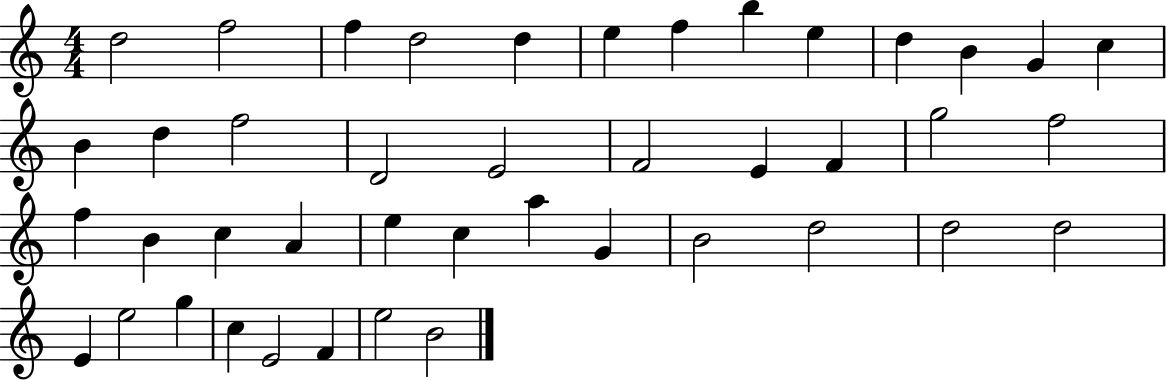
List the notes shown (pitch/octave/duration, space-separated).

D5/h F5/h F5/q D5/h D5/q E5/q F5/q B5/q E5/q D5/q B4/q G4/q C5/q B4/q D5/q F5/h D4/h E4/h F4/h E4/q F4/q G5/h F5/h F5/q B4/q C5/q A4/q E5/q C5/q A5/q G4/q B4/h D5/h D5/h D5/h E4/q E5/h G5/q C5/q E4/h F4/q E5/h B4/h